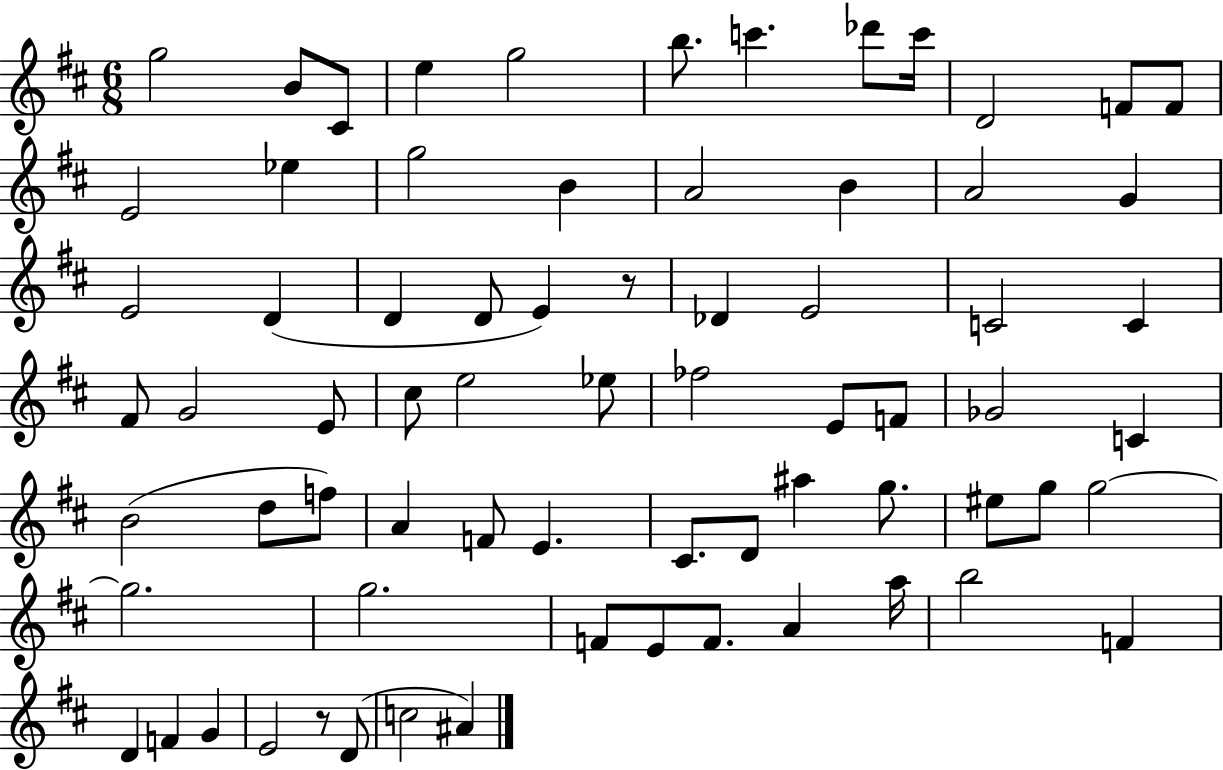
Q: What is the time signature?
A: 6/8